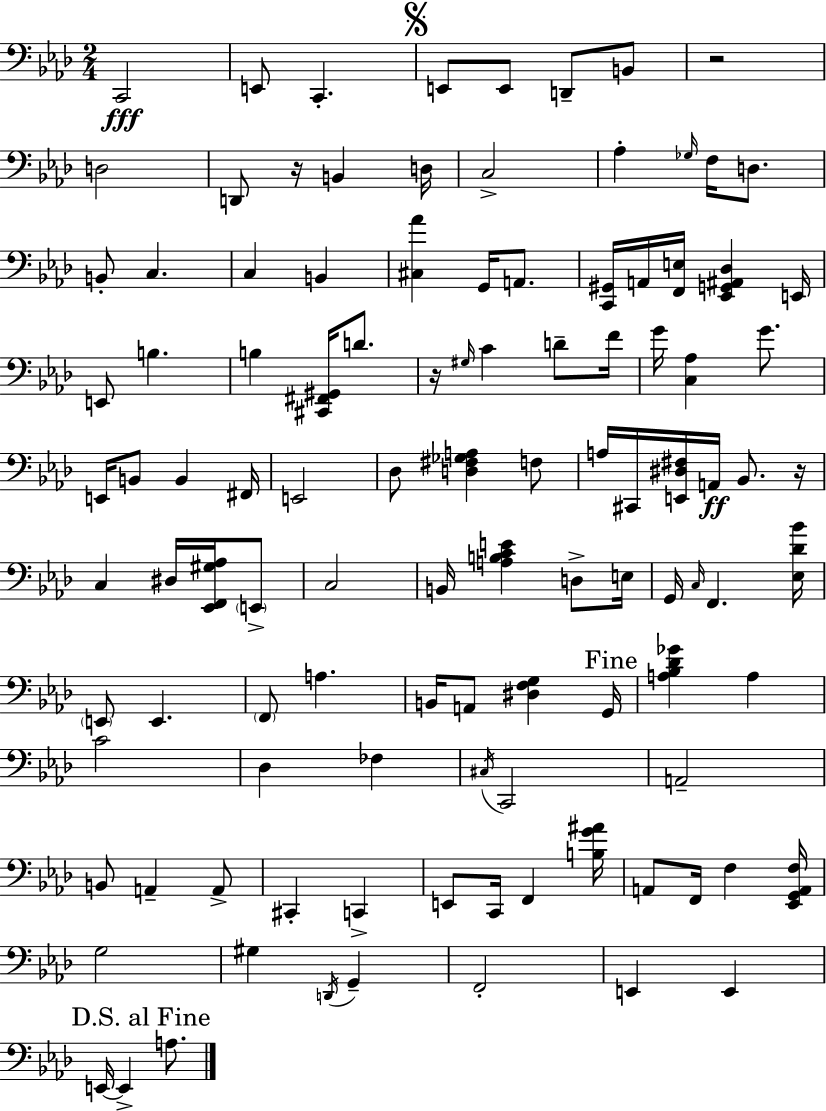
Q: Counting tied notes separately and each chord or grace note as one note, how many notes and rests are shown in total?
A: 109